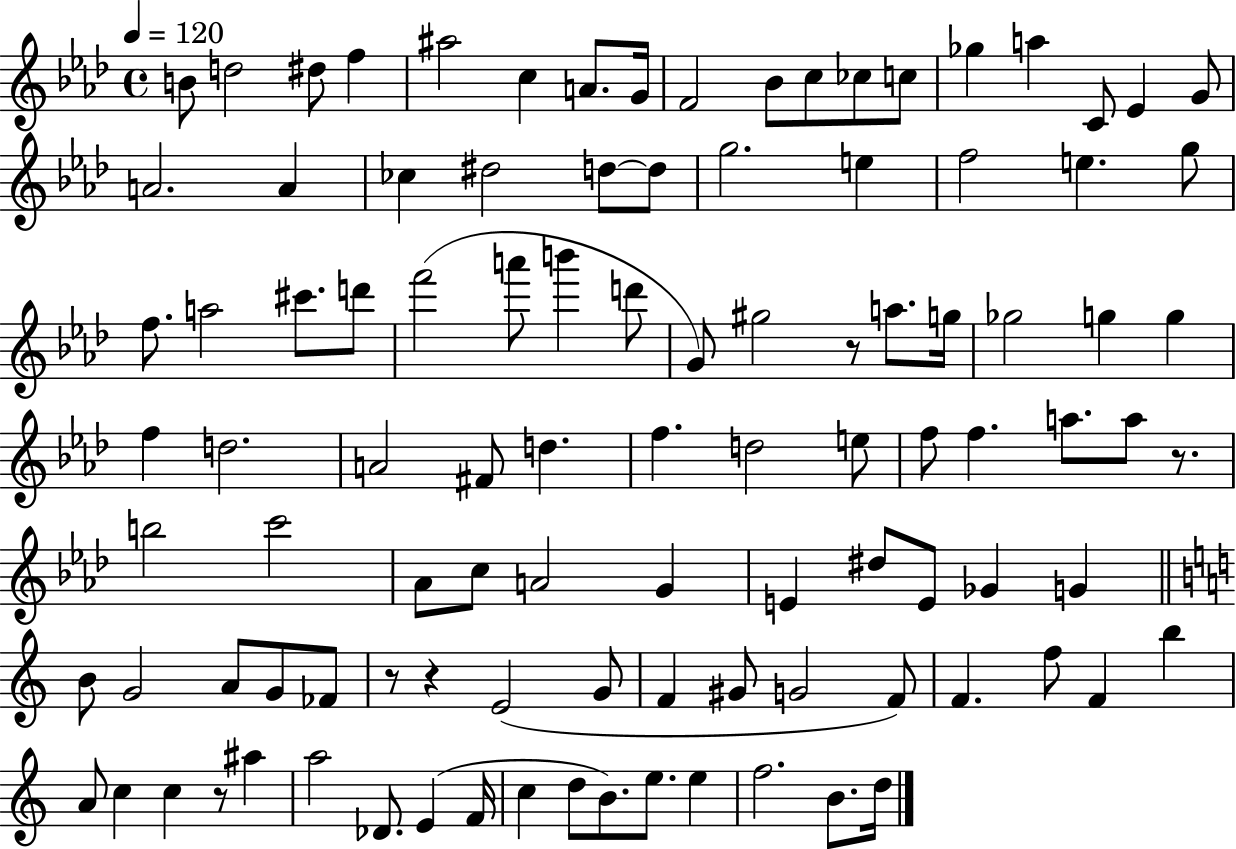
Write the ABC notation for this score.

X:1
T:
M:C
L:1/8
Q:1/4=120
K:Ab
=B =d4 ^d f2 | ^a4 c2 =A3/2 G/2 | F4 B c _c =c | _g2 =a2 C E2 =G |
=A6 =A2 | _c2 ^d4 =d- =d | g6 =e2 | f4 =e3 g |
f3/2 =a4 ^c'3/2 =d' | (f'4 =a' =b'2 =d' | G) ^g4 z =a3/2 =g/2 | _g4 =g2 =g2 |
f2 =d6 | =A4 ^F =d3 | f3 =d4 =e | f f3 =a3/2 =a z3/2 |
=b4 c'4 | A c =A4 G2 | =E2 ^d =E _G2 =G2 ||
K:C
B G4 A G _F | z z2 (E4 G | F2 ^G =G4 F) | F3 f F2 b2 |
A c2 c2 z ^a2 | a4 _D3/2 (E2 F/2 | c2 d B3/2) e3/2 e2 | f6 B3/2 d/2 |]